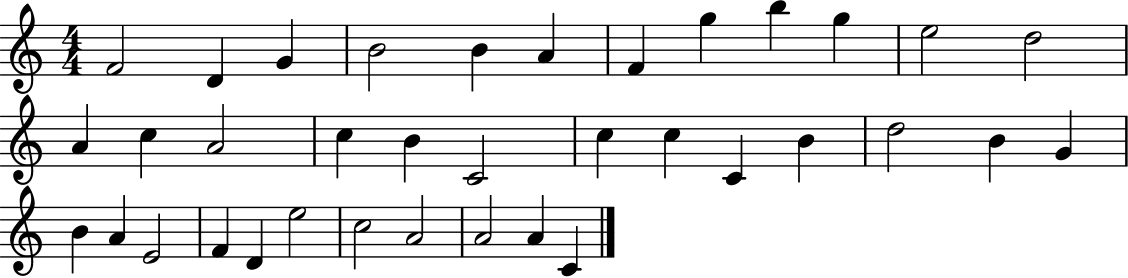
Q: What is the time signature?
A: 4/4